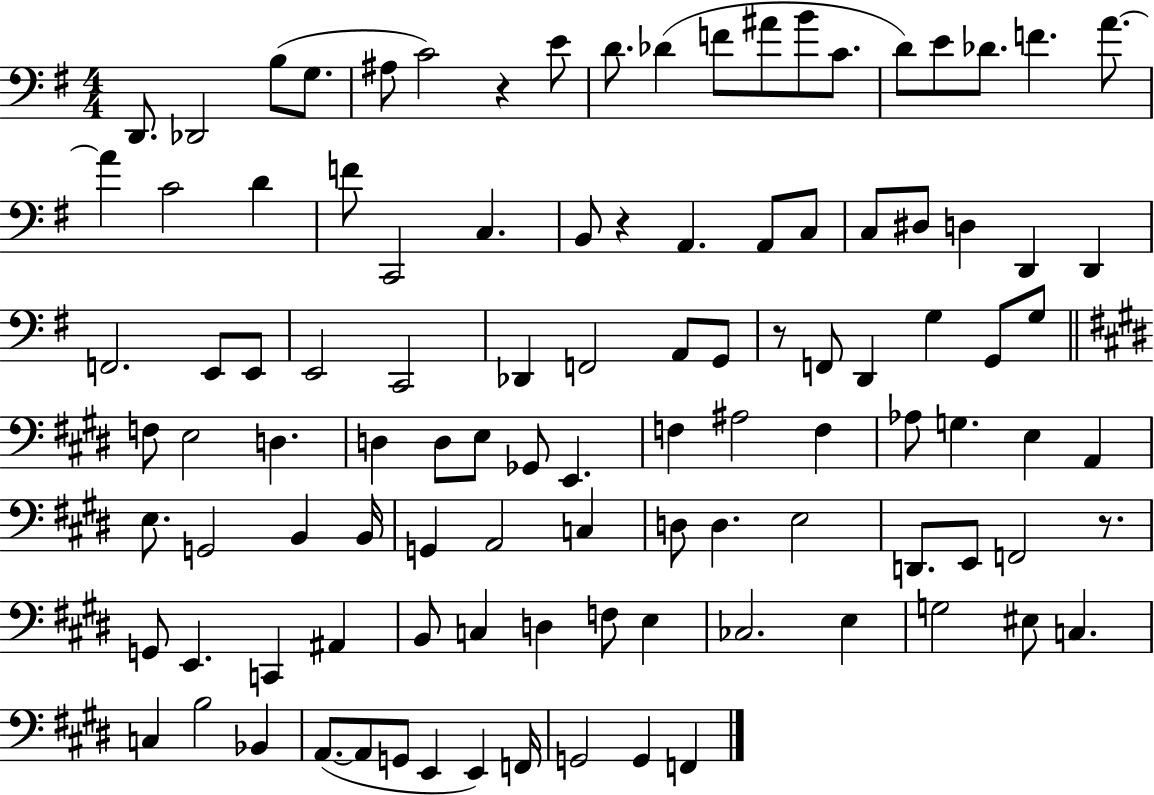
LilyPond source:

{
  \clef bass
  \numericTimeSignature
  \time 4/4
  \key g \major
  d,8. des,2 b8( g8. | ais8 c'2) r4 e'8 | d'8. des'4( f'8 ais'8 b'8 c'8. | d'8) e'8 des'8. f'4. a'8.~ | \break a'4 c'2 d'4 | f'8 c,2 c4. | b,8 r4 a,4. a,8 c8 | c8 dis8 d4 d,4 d,4 | \break f,2. e,8 e,8 | e,2 c,2 | des,4 f,2 a,8 g,8 | r8 f,8 d,4 g4 g,8 g8 | \break \bar "||" \break \key e \major f8 e2 d4. | d4 d8 e8 ges,8 e,4. | f4 ais2 f4 | aes8 g4. e4 a,4 | \break e8. g,2 b,4 b,16 | g,4 a,2 c4 | d8 d4. e2 | d,8. e,8 f,2 r8. | \break g,8 e,4. c,4 ais,4 | b,8 c4 d4 f8 e4 | ces2. e4 | g2 eis8 c4. | \break c4 b2 bes,4 | a,8.~( a,8 g,8 e,4 e,4) f,16 | g,2 g,4 f,4 | \bar "|."
}